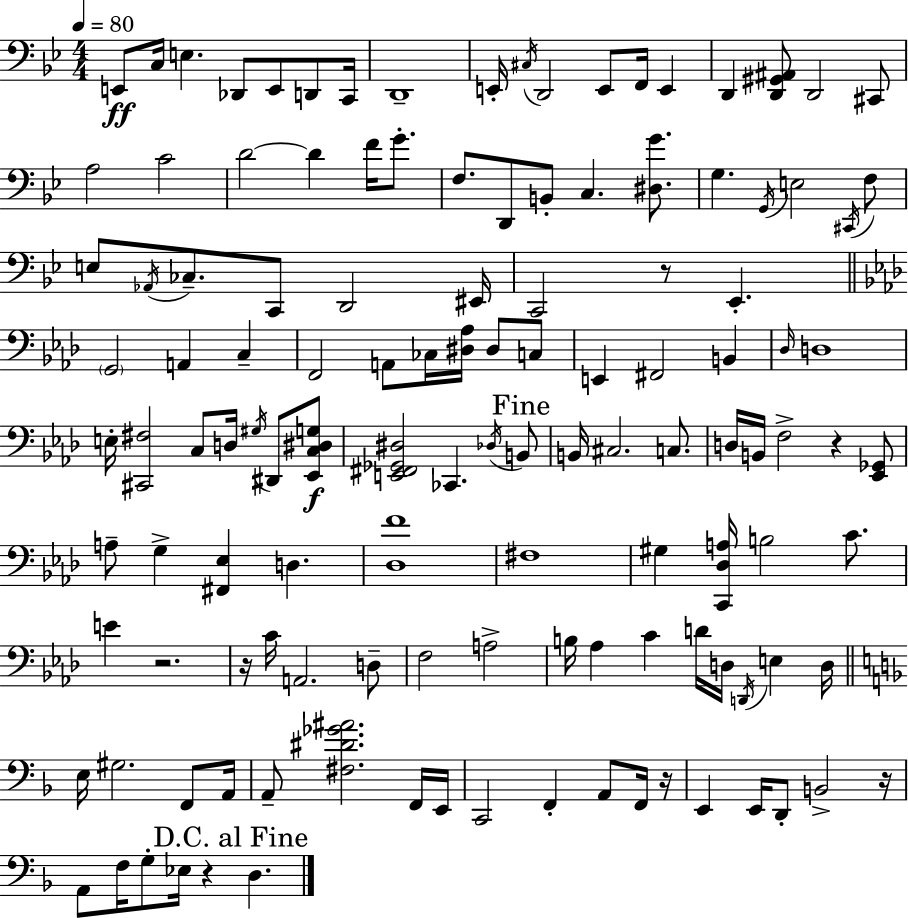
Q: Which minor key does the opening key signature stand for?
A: G minor